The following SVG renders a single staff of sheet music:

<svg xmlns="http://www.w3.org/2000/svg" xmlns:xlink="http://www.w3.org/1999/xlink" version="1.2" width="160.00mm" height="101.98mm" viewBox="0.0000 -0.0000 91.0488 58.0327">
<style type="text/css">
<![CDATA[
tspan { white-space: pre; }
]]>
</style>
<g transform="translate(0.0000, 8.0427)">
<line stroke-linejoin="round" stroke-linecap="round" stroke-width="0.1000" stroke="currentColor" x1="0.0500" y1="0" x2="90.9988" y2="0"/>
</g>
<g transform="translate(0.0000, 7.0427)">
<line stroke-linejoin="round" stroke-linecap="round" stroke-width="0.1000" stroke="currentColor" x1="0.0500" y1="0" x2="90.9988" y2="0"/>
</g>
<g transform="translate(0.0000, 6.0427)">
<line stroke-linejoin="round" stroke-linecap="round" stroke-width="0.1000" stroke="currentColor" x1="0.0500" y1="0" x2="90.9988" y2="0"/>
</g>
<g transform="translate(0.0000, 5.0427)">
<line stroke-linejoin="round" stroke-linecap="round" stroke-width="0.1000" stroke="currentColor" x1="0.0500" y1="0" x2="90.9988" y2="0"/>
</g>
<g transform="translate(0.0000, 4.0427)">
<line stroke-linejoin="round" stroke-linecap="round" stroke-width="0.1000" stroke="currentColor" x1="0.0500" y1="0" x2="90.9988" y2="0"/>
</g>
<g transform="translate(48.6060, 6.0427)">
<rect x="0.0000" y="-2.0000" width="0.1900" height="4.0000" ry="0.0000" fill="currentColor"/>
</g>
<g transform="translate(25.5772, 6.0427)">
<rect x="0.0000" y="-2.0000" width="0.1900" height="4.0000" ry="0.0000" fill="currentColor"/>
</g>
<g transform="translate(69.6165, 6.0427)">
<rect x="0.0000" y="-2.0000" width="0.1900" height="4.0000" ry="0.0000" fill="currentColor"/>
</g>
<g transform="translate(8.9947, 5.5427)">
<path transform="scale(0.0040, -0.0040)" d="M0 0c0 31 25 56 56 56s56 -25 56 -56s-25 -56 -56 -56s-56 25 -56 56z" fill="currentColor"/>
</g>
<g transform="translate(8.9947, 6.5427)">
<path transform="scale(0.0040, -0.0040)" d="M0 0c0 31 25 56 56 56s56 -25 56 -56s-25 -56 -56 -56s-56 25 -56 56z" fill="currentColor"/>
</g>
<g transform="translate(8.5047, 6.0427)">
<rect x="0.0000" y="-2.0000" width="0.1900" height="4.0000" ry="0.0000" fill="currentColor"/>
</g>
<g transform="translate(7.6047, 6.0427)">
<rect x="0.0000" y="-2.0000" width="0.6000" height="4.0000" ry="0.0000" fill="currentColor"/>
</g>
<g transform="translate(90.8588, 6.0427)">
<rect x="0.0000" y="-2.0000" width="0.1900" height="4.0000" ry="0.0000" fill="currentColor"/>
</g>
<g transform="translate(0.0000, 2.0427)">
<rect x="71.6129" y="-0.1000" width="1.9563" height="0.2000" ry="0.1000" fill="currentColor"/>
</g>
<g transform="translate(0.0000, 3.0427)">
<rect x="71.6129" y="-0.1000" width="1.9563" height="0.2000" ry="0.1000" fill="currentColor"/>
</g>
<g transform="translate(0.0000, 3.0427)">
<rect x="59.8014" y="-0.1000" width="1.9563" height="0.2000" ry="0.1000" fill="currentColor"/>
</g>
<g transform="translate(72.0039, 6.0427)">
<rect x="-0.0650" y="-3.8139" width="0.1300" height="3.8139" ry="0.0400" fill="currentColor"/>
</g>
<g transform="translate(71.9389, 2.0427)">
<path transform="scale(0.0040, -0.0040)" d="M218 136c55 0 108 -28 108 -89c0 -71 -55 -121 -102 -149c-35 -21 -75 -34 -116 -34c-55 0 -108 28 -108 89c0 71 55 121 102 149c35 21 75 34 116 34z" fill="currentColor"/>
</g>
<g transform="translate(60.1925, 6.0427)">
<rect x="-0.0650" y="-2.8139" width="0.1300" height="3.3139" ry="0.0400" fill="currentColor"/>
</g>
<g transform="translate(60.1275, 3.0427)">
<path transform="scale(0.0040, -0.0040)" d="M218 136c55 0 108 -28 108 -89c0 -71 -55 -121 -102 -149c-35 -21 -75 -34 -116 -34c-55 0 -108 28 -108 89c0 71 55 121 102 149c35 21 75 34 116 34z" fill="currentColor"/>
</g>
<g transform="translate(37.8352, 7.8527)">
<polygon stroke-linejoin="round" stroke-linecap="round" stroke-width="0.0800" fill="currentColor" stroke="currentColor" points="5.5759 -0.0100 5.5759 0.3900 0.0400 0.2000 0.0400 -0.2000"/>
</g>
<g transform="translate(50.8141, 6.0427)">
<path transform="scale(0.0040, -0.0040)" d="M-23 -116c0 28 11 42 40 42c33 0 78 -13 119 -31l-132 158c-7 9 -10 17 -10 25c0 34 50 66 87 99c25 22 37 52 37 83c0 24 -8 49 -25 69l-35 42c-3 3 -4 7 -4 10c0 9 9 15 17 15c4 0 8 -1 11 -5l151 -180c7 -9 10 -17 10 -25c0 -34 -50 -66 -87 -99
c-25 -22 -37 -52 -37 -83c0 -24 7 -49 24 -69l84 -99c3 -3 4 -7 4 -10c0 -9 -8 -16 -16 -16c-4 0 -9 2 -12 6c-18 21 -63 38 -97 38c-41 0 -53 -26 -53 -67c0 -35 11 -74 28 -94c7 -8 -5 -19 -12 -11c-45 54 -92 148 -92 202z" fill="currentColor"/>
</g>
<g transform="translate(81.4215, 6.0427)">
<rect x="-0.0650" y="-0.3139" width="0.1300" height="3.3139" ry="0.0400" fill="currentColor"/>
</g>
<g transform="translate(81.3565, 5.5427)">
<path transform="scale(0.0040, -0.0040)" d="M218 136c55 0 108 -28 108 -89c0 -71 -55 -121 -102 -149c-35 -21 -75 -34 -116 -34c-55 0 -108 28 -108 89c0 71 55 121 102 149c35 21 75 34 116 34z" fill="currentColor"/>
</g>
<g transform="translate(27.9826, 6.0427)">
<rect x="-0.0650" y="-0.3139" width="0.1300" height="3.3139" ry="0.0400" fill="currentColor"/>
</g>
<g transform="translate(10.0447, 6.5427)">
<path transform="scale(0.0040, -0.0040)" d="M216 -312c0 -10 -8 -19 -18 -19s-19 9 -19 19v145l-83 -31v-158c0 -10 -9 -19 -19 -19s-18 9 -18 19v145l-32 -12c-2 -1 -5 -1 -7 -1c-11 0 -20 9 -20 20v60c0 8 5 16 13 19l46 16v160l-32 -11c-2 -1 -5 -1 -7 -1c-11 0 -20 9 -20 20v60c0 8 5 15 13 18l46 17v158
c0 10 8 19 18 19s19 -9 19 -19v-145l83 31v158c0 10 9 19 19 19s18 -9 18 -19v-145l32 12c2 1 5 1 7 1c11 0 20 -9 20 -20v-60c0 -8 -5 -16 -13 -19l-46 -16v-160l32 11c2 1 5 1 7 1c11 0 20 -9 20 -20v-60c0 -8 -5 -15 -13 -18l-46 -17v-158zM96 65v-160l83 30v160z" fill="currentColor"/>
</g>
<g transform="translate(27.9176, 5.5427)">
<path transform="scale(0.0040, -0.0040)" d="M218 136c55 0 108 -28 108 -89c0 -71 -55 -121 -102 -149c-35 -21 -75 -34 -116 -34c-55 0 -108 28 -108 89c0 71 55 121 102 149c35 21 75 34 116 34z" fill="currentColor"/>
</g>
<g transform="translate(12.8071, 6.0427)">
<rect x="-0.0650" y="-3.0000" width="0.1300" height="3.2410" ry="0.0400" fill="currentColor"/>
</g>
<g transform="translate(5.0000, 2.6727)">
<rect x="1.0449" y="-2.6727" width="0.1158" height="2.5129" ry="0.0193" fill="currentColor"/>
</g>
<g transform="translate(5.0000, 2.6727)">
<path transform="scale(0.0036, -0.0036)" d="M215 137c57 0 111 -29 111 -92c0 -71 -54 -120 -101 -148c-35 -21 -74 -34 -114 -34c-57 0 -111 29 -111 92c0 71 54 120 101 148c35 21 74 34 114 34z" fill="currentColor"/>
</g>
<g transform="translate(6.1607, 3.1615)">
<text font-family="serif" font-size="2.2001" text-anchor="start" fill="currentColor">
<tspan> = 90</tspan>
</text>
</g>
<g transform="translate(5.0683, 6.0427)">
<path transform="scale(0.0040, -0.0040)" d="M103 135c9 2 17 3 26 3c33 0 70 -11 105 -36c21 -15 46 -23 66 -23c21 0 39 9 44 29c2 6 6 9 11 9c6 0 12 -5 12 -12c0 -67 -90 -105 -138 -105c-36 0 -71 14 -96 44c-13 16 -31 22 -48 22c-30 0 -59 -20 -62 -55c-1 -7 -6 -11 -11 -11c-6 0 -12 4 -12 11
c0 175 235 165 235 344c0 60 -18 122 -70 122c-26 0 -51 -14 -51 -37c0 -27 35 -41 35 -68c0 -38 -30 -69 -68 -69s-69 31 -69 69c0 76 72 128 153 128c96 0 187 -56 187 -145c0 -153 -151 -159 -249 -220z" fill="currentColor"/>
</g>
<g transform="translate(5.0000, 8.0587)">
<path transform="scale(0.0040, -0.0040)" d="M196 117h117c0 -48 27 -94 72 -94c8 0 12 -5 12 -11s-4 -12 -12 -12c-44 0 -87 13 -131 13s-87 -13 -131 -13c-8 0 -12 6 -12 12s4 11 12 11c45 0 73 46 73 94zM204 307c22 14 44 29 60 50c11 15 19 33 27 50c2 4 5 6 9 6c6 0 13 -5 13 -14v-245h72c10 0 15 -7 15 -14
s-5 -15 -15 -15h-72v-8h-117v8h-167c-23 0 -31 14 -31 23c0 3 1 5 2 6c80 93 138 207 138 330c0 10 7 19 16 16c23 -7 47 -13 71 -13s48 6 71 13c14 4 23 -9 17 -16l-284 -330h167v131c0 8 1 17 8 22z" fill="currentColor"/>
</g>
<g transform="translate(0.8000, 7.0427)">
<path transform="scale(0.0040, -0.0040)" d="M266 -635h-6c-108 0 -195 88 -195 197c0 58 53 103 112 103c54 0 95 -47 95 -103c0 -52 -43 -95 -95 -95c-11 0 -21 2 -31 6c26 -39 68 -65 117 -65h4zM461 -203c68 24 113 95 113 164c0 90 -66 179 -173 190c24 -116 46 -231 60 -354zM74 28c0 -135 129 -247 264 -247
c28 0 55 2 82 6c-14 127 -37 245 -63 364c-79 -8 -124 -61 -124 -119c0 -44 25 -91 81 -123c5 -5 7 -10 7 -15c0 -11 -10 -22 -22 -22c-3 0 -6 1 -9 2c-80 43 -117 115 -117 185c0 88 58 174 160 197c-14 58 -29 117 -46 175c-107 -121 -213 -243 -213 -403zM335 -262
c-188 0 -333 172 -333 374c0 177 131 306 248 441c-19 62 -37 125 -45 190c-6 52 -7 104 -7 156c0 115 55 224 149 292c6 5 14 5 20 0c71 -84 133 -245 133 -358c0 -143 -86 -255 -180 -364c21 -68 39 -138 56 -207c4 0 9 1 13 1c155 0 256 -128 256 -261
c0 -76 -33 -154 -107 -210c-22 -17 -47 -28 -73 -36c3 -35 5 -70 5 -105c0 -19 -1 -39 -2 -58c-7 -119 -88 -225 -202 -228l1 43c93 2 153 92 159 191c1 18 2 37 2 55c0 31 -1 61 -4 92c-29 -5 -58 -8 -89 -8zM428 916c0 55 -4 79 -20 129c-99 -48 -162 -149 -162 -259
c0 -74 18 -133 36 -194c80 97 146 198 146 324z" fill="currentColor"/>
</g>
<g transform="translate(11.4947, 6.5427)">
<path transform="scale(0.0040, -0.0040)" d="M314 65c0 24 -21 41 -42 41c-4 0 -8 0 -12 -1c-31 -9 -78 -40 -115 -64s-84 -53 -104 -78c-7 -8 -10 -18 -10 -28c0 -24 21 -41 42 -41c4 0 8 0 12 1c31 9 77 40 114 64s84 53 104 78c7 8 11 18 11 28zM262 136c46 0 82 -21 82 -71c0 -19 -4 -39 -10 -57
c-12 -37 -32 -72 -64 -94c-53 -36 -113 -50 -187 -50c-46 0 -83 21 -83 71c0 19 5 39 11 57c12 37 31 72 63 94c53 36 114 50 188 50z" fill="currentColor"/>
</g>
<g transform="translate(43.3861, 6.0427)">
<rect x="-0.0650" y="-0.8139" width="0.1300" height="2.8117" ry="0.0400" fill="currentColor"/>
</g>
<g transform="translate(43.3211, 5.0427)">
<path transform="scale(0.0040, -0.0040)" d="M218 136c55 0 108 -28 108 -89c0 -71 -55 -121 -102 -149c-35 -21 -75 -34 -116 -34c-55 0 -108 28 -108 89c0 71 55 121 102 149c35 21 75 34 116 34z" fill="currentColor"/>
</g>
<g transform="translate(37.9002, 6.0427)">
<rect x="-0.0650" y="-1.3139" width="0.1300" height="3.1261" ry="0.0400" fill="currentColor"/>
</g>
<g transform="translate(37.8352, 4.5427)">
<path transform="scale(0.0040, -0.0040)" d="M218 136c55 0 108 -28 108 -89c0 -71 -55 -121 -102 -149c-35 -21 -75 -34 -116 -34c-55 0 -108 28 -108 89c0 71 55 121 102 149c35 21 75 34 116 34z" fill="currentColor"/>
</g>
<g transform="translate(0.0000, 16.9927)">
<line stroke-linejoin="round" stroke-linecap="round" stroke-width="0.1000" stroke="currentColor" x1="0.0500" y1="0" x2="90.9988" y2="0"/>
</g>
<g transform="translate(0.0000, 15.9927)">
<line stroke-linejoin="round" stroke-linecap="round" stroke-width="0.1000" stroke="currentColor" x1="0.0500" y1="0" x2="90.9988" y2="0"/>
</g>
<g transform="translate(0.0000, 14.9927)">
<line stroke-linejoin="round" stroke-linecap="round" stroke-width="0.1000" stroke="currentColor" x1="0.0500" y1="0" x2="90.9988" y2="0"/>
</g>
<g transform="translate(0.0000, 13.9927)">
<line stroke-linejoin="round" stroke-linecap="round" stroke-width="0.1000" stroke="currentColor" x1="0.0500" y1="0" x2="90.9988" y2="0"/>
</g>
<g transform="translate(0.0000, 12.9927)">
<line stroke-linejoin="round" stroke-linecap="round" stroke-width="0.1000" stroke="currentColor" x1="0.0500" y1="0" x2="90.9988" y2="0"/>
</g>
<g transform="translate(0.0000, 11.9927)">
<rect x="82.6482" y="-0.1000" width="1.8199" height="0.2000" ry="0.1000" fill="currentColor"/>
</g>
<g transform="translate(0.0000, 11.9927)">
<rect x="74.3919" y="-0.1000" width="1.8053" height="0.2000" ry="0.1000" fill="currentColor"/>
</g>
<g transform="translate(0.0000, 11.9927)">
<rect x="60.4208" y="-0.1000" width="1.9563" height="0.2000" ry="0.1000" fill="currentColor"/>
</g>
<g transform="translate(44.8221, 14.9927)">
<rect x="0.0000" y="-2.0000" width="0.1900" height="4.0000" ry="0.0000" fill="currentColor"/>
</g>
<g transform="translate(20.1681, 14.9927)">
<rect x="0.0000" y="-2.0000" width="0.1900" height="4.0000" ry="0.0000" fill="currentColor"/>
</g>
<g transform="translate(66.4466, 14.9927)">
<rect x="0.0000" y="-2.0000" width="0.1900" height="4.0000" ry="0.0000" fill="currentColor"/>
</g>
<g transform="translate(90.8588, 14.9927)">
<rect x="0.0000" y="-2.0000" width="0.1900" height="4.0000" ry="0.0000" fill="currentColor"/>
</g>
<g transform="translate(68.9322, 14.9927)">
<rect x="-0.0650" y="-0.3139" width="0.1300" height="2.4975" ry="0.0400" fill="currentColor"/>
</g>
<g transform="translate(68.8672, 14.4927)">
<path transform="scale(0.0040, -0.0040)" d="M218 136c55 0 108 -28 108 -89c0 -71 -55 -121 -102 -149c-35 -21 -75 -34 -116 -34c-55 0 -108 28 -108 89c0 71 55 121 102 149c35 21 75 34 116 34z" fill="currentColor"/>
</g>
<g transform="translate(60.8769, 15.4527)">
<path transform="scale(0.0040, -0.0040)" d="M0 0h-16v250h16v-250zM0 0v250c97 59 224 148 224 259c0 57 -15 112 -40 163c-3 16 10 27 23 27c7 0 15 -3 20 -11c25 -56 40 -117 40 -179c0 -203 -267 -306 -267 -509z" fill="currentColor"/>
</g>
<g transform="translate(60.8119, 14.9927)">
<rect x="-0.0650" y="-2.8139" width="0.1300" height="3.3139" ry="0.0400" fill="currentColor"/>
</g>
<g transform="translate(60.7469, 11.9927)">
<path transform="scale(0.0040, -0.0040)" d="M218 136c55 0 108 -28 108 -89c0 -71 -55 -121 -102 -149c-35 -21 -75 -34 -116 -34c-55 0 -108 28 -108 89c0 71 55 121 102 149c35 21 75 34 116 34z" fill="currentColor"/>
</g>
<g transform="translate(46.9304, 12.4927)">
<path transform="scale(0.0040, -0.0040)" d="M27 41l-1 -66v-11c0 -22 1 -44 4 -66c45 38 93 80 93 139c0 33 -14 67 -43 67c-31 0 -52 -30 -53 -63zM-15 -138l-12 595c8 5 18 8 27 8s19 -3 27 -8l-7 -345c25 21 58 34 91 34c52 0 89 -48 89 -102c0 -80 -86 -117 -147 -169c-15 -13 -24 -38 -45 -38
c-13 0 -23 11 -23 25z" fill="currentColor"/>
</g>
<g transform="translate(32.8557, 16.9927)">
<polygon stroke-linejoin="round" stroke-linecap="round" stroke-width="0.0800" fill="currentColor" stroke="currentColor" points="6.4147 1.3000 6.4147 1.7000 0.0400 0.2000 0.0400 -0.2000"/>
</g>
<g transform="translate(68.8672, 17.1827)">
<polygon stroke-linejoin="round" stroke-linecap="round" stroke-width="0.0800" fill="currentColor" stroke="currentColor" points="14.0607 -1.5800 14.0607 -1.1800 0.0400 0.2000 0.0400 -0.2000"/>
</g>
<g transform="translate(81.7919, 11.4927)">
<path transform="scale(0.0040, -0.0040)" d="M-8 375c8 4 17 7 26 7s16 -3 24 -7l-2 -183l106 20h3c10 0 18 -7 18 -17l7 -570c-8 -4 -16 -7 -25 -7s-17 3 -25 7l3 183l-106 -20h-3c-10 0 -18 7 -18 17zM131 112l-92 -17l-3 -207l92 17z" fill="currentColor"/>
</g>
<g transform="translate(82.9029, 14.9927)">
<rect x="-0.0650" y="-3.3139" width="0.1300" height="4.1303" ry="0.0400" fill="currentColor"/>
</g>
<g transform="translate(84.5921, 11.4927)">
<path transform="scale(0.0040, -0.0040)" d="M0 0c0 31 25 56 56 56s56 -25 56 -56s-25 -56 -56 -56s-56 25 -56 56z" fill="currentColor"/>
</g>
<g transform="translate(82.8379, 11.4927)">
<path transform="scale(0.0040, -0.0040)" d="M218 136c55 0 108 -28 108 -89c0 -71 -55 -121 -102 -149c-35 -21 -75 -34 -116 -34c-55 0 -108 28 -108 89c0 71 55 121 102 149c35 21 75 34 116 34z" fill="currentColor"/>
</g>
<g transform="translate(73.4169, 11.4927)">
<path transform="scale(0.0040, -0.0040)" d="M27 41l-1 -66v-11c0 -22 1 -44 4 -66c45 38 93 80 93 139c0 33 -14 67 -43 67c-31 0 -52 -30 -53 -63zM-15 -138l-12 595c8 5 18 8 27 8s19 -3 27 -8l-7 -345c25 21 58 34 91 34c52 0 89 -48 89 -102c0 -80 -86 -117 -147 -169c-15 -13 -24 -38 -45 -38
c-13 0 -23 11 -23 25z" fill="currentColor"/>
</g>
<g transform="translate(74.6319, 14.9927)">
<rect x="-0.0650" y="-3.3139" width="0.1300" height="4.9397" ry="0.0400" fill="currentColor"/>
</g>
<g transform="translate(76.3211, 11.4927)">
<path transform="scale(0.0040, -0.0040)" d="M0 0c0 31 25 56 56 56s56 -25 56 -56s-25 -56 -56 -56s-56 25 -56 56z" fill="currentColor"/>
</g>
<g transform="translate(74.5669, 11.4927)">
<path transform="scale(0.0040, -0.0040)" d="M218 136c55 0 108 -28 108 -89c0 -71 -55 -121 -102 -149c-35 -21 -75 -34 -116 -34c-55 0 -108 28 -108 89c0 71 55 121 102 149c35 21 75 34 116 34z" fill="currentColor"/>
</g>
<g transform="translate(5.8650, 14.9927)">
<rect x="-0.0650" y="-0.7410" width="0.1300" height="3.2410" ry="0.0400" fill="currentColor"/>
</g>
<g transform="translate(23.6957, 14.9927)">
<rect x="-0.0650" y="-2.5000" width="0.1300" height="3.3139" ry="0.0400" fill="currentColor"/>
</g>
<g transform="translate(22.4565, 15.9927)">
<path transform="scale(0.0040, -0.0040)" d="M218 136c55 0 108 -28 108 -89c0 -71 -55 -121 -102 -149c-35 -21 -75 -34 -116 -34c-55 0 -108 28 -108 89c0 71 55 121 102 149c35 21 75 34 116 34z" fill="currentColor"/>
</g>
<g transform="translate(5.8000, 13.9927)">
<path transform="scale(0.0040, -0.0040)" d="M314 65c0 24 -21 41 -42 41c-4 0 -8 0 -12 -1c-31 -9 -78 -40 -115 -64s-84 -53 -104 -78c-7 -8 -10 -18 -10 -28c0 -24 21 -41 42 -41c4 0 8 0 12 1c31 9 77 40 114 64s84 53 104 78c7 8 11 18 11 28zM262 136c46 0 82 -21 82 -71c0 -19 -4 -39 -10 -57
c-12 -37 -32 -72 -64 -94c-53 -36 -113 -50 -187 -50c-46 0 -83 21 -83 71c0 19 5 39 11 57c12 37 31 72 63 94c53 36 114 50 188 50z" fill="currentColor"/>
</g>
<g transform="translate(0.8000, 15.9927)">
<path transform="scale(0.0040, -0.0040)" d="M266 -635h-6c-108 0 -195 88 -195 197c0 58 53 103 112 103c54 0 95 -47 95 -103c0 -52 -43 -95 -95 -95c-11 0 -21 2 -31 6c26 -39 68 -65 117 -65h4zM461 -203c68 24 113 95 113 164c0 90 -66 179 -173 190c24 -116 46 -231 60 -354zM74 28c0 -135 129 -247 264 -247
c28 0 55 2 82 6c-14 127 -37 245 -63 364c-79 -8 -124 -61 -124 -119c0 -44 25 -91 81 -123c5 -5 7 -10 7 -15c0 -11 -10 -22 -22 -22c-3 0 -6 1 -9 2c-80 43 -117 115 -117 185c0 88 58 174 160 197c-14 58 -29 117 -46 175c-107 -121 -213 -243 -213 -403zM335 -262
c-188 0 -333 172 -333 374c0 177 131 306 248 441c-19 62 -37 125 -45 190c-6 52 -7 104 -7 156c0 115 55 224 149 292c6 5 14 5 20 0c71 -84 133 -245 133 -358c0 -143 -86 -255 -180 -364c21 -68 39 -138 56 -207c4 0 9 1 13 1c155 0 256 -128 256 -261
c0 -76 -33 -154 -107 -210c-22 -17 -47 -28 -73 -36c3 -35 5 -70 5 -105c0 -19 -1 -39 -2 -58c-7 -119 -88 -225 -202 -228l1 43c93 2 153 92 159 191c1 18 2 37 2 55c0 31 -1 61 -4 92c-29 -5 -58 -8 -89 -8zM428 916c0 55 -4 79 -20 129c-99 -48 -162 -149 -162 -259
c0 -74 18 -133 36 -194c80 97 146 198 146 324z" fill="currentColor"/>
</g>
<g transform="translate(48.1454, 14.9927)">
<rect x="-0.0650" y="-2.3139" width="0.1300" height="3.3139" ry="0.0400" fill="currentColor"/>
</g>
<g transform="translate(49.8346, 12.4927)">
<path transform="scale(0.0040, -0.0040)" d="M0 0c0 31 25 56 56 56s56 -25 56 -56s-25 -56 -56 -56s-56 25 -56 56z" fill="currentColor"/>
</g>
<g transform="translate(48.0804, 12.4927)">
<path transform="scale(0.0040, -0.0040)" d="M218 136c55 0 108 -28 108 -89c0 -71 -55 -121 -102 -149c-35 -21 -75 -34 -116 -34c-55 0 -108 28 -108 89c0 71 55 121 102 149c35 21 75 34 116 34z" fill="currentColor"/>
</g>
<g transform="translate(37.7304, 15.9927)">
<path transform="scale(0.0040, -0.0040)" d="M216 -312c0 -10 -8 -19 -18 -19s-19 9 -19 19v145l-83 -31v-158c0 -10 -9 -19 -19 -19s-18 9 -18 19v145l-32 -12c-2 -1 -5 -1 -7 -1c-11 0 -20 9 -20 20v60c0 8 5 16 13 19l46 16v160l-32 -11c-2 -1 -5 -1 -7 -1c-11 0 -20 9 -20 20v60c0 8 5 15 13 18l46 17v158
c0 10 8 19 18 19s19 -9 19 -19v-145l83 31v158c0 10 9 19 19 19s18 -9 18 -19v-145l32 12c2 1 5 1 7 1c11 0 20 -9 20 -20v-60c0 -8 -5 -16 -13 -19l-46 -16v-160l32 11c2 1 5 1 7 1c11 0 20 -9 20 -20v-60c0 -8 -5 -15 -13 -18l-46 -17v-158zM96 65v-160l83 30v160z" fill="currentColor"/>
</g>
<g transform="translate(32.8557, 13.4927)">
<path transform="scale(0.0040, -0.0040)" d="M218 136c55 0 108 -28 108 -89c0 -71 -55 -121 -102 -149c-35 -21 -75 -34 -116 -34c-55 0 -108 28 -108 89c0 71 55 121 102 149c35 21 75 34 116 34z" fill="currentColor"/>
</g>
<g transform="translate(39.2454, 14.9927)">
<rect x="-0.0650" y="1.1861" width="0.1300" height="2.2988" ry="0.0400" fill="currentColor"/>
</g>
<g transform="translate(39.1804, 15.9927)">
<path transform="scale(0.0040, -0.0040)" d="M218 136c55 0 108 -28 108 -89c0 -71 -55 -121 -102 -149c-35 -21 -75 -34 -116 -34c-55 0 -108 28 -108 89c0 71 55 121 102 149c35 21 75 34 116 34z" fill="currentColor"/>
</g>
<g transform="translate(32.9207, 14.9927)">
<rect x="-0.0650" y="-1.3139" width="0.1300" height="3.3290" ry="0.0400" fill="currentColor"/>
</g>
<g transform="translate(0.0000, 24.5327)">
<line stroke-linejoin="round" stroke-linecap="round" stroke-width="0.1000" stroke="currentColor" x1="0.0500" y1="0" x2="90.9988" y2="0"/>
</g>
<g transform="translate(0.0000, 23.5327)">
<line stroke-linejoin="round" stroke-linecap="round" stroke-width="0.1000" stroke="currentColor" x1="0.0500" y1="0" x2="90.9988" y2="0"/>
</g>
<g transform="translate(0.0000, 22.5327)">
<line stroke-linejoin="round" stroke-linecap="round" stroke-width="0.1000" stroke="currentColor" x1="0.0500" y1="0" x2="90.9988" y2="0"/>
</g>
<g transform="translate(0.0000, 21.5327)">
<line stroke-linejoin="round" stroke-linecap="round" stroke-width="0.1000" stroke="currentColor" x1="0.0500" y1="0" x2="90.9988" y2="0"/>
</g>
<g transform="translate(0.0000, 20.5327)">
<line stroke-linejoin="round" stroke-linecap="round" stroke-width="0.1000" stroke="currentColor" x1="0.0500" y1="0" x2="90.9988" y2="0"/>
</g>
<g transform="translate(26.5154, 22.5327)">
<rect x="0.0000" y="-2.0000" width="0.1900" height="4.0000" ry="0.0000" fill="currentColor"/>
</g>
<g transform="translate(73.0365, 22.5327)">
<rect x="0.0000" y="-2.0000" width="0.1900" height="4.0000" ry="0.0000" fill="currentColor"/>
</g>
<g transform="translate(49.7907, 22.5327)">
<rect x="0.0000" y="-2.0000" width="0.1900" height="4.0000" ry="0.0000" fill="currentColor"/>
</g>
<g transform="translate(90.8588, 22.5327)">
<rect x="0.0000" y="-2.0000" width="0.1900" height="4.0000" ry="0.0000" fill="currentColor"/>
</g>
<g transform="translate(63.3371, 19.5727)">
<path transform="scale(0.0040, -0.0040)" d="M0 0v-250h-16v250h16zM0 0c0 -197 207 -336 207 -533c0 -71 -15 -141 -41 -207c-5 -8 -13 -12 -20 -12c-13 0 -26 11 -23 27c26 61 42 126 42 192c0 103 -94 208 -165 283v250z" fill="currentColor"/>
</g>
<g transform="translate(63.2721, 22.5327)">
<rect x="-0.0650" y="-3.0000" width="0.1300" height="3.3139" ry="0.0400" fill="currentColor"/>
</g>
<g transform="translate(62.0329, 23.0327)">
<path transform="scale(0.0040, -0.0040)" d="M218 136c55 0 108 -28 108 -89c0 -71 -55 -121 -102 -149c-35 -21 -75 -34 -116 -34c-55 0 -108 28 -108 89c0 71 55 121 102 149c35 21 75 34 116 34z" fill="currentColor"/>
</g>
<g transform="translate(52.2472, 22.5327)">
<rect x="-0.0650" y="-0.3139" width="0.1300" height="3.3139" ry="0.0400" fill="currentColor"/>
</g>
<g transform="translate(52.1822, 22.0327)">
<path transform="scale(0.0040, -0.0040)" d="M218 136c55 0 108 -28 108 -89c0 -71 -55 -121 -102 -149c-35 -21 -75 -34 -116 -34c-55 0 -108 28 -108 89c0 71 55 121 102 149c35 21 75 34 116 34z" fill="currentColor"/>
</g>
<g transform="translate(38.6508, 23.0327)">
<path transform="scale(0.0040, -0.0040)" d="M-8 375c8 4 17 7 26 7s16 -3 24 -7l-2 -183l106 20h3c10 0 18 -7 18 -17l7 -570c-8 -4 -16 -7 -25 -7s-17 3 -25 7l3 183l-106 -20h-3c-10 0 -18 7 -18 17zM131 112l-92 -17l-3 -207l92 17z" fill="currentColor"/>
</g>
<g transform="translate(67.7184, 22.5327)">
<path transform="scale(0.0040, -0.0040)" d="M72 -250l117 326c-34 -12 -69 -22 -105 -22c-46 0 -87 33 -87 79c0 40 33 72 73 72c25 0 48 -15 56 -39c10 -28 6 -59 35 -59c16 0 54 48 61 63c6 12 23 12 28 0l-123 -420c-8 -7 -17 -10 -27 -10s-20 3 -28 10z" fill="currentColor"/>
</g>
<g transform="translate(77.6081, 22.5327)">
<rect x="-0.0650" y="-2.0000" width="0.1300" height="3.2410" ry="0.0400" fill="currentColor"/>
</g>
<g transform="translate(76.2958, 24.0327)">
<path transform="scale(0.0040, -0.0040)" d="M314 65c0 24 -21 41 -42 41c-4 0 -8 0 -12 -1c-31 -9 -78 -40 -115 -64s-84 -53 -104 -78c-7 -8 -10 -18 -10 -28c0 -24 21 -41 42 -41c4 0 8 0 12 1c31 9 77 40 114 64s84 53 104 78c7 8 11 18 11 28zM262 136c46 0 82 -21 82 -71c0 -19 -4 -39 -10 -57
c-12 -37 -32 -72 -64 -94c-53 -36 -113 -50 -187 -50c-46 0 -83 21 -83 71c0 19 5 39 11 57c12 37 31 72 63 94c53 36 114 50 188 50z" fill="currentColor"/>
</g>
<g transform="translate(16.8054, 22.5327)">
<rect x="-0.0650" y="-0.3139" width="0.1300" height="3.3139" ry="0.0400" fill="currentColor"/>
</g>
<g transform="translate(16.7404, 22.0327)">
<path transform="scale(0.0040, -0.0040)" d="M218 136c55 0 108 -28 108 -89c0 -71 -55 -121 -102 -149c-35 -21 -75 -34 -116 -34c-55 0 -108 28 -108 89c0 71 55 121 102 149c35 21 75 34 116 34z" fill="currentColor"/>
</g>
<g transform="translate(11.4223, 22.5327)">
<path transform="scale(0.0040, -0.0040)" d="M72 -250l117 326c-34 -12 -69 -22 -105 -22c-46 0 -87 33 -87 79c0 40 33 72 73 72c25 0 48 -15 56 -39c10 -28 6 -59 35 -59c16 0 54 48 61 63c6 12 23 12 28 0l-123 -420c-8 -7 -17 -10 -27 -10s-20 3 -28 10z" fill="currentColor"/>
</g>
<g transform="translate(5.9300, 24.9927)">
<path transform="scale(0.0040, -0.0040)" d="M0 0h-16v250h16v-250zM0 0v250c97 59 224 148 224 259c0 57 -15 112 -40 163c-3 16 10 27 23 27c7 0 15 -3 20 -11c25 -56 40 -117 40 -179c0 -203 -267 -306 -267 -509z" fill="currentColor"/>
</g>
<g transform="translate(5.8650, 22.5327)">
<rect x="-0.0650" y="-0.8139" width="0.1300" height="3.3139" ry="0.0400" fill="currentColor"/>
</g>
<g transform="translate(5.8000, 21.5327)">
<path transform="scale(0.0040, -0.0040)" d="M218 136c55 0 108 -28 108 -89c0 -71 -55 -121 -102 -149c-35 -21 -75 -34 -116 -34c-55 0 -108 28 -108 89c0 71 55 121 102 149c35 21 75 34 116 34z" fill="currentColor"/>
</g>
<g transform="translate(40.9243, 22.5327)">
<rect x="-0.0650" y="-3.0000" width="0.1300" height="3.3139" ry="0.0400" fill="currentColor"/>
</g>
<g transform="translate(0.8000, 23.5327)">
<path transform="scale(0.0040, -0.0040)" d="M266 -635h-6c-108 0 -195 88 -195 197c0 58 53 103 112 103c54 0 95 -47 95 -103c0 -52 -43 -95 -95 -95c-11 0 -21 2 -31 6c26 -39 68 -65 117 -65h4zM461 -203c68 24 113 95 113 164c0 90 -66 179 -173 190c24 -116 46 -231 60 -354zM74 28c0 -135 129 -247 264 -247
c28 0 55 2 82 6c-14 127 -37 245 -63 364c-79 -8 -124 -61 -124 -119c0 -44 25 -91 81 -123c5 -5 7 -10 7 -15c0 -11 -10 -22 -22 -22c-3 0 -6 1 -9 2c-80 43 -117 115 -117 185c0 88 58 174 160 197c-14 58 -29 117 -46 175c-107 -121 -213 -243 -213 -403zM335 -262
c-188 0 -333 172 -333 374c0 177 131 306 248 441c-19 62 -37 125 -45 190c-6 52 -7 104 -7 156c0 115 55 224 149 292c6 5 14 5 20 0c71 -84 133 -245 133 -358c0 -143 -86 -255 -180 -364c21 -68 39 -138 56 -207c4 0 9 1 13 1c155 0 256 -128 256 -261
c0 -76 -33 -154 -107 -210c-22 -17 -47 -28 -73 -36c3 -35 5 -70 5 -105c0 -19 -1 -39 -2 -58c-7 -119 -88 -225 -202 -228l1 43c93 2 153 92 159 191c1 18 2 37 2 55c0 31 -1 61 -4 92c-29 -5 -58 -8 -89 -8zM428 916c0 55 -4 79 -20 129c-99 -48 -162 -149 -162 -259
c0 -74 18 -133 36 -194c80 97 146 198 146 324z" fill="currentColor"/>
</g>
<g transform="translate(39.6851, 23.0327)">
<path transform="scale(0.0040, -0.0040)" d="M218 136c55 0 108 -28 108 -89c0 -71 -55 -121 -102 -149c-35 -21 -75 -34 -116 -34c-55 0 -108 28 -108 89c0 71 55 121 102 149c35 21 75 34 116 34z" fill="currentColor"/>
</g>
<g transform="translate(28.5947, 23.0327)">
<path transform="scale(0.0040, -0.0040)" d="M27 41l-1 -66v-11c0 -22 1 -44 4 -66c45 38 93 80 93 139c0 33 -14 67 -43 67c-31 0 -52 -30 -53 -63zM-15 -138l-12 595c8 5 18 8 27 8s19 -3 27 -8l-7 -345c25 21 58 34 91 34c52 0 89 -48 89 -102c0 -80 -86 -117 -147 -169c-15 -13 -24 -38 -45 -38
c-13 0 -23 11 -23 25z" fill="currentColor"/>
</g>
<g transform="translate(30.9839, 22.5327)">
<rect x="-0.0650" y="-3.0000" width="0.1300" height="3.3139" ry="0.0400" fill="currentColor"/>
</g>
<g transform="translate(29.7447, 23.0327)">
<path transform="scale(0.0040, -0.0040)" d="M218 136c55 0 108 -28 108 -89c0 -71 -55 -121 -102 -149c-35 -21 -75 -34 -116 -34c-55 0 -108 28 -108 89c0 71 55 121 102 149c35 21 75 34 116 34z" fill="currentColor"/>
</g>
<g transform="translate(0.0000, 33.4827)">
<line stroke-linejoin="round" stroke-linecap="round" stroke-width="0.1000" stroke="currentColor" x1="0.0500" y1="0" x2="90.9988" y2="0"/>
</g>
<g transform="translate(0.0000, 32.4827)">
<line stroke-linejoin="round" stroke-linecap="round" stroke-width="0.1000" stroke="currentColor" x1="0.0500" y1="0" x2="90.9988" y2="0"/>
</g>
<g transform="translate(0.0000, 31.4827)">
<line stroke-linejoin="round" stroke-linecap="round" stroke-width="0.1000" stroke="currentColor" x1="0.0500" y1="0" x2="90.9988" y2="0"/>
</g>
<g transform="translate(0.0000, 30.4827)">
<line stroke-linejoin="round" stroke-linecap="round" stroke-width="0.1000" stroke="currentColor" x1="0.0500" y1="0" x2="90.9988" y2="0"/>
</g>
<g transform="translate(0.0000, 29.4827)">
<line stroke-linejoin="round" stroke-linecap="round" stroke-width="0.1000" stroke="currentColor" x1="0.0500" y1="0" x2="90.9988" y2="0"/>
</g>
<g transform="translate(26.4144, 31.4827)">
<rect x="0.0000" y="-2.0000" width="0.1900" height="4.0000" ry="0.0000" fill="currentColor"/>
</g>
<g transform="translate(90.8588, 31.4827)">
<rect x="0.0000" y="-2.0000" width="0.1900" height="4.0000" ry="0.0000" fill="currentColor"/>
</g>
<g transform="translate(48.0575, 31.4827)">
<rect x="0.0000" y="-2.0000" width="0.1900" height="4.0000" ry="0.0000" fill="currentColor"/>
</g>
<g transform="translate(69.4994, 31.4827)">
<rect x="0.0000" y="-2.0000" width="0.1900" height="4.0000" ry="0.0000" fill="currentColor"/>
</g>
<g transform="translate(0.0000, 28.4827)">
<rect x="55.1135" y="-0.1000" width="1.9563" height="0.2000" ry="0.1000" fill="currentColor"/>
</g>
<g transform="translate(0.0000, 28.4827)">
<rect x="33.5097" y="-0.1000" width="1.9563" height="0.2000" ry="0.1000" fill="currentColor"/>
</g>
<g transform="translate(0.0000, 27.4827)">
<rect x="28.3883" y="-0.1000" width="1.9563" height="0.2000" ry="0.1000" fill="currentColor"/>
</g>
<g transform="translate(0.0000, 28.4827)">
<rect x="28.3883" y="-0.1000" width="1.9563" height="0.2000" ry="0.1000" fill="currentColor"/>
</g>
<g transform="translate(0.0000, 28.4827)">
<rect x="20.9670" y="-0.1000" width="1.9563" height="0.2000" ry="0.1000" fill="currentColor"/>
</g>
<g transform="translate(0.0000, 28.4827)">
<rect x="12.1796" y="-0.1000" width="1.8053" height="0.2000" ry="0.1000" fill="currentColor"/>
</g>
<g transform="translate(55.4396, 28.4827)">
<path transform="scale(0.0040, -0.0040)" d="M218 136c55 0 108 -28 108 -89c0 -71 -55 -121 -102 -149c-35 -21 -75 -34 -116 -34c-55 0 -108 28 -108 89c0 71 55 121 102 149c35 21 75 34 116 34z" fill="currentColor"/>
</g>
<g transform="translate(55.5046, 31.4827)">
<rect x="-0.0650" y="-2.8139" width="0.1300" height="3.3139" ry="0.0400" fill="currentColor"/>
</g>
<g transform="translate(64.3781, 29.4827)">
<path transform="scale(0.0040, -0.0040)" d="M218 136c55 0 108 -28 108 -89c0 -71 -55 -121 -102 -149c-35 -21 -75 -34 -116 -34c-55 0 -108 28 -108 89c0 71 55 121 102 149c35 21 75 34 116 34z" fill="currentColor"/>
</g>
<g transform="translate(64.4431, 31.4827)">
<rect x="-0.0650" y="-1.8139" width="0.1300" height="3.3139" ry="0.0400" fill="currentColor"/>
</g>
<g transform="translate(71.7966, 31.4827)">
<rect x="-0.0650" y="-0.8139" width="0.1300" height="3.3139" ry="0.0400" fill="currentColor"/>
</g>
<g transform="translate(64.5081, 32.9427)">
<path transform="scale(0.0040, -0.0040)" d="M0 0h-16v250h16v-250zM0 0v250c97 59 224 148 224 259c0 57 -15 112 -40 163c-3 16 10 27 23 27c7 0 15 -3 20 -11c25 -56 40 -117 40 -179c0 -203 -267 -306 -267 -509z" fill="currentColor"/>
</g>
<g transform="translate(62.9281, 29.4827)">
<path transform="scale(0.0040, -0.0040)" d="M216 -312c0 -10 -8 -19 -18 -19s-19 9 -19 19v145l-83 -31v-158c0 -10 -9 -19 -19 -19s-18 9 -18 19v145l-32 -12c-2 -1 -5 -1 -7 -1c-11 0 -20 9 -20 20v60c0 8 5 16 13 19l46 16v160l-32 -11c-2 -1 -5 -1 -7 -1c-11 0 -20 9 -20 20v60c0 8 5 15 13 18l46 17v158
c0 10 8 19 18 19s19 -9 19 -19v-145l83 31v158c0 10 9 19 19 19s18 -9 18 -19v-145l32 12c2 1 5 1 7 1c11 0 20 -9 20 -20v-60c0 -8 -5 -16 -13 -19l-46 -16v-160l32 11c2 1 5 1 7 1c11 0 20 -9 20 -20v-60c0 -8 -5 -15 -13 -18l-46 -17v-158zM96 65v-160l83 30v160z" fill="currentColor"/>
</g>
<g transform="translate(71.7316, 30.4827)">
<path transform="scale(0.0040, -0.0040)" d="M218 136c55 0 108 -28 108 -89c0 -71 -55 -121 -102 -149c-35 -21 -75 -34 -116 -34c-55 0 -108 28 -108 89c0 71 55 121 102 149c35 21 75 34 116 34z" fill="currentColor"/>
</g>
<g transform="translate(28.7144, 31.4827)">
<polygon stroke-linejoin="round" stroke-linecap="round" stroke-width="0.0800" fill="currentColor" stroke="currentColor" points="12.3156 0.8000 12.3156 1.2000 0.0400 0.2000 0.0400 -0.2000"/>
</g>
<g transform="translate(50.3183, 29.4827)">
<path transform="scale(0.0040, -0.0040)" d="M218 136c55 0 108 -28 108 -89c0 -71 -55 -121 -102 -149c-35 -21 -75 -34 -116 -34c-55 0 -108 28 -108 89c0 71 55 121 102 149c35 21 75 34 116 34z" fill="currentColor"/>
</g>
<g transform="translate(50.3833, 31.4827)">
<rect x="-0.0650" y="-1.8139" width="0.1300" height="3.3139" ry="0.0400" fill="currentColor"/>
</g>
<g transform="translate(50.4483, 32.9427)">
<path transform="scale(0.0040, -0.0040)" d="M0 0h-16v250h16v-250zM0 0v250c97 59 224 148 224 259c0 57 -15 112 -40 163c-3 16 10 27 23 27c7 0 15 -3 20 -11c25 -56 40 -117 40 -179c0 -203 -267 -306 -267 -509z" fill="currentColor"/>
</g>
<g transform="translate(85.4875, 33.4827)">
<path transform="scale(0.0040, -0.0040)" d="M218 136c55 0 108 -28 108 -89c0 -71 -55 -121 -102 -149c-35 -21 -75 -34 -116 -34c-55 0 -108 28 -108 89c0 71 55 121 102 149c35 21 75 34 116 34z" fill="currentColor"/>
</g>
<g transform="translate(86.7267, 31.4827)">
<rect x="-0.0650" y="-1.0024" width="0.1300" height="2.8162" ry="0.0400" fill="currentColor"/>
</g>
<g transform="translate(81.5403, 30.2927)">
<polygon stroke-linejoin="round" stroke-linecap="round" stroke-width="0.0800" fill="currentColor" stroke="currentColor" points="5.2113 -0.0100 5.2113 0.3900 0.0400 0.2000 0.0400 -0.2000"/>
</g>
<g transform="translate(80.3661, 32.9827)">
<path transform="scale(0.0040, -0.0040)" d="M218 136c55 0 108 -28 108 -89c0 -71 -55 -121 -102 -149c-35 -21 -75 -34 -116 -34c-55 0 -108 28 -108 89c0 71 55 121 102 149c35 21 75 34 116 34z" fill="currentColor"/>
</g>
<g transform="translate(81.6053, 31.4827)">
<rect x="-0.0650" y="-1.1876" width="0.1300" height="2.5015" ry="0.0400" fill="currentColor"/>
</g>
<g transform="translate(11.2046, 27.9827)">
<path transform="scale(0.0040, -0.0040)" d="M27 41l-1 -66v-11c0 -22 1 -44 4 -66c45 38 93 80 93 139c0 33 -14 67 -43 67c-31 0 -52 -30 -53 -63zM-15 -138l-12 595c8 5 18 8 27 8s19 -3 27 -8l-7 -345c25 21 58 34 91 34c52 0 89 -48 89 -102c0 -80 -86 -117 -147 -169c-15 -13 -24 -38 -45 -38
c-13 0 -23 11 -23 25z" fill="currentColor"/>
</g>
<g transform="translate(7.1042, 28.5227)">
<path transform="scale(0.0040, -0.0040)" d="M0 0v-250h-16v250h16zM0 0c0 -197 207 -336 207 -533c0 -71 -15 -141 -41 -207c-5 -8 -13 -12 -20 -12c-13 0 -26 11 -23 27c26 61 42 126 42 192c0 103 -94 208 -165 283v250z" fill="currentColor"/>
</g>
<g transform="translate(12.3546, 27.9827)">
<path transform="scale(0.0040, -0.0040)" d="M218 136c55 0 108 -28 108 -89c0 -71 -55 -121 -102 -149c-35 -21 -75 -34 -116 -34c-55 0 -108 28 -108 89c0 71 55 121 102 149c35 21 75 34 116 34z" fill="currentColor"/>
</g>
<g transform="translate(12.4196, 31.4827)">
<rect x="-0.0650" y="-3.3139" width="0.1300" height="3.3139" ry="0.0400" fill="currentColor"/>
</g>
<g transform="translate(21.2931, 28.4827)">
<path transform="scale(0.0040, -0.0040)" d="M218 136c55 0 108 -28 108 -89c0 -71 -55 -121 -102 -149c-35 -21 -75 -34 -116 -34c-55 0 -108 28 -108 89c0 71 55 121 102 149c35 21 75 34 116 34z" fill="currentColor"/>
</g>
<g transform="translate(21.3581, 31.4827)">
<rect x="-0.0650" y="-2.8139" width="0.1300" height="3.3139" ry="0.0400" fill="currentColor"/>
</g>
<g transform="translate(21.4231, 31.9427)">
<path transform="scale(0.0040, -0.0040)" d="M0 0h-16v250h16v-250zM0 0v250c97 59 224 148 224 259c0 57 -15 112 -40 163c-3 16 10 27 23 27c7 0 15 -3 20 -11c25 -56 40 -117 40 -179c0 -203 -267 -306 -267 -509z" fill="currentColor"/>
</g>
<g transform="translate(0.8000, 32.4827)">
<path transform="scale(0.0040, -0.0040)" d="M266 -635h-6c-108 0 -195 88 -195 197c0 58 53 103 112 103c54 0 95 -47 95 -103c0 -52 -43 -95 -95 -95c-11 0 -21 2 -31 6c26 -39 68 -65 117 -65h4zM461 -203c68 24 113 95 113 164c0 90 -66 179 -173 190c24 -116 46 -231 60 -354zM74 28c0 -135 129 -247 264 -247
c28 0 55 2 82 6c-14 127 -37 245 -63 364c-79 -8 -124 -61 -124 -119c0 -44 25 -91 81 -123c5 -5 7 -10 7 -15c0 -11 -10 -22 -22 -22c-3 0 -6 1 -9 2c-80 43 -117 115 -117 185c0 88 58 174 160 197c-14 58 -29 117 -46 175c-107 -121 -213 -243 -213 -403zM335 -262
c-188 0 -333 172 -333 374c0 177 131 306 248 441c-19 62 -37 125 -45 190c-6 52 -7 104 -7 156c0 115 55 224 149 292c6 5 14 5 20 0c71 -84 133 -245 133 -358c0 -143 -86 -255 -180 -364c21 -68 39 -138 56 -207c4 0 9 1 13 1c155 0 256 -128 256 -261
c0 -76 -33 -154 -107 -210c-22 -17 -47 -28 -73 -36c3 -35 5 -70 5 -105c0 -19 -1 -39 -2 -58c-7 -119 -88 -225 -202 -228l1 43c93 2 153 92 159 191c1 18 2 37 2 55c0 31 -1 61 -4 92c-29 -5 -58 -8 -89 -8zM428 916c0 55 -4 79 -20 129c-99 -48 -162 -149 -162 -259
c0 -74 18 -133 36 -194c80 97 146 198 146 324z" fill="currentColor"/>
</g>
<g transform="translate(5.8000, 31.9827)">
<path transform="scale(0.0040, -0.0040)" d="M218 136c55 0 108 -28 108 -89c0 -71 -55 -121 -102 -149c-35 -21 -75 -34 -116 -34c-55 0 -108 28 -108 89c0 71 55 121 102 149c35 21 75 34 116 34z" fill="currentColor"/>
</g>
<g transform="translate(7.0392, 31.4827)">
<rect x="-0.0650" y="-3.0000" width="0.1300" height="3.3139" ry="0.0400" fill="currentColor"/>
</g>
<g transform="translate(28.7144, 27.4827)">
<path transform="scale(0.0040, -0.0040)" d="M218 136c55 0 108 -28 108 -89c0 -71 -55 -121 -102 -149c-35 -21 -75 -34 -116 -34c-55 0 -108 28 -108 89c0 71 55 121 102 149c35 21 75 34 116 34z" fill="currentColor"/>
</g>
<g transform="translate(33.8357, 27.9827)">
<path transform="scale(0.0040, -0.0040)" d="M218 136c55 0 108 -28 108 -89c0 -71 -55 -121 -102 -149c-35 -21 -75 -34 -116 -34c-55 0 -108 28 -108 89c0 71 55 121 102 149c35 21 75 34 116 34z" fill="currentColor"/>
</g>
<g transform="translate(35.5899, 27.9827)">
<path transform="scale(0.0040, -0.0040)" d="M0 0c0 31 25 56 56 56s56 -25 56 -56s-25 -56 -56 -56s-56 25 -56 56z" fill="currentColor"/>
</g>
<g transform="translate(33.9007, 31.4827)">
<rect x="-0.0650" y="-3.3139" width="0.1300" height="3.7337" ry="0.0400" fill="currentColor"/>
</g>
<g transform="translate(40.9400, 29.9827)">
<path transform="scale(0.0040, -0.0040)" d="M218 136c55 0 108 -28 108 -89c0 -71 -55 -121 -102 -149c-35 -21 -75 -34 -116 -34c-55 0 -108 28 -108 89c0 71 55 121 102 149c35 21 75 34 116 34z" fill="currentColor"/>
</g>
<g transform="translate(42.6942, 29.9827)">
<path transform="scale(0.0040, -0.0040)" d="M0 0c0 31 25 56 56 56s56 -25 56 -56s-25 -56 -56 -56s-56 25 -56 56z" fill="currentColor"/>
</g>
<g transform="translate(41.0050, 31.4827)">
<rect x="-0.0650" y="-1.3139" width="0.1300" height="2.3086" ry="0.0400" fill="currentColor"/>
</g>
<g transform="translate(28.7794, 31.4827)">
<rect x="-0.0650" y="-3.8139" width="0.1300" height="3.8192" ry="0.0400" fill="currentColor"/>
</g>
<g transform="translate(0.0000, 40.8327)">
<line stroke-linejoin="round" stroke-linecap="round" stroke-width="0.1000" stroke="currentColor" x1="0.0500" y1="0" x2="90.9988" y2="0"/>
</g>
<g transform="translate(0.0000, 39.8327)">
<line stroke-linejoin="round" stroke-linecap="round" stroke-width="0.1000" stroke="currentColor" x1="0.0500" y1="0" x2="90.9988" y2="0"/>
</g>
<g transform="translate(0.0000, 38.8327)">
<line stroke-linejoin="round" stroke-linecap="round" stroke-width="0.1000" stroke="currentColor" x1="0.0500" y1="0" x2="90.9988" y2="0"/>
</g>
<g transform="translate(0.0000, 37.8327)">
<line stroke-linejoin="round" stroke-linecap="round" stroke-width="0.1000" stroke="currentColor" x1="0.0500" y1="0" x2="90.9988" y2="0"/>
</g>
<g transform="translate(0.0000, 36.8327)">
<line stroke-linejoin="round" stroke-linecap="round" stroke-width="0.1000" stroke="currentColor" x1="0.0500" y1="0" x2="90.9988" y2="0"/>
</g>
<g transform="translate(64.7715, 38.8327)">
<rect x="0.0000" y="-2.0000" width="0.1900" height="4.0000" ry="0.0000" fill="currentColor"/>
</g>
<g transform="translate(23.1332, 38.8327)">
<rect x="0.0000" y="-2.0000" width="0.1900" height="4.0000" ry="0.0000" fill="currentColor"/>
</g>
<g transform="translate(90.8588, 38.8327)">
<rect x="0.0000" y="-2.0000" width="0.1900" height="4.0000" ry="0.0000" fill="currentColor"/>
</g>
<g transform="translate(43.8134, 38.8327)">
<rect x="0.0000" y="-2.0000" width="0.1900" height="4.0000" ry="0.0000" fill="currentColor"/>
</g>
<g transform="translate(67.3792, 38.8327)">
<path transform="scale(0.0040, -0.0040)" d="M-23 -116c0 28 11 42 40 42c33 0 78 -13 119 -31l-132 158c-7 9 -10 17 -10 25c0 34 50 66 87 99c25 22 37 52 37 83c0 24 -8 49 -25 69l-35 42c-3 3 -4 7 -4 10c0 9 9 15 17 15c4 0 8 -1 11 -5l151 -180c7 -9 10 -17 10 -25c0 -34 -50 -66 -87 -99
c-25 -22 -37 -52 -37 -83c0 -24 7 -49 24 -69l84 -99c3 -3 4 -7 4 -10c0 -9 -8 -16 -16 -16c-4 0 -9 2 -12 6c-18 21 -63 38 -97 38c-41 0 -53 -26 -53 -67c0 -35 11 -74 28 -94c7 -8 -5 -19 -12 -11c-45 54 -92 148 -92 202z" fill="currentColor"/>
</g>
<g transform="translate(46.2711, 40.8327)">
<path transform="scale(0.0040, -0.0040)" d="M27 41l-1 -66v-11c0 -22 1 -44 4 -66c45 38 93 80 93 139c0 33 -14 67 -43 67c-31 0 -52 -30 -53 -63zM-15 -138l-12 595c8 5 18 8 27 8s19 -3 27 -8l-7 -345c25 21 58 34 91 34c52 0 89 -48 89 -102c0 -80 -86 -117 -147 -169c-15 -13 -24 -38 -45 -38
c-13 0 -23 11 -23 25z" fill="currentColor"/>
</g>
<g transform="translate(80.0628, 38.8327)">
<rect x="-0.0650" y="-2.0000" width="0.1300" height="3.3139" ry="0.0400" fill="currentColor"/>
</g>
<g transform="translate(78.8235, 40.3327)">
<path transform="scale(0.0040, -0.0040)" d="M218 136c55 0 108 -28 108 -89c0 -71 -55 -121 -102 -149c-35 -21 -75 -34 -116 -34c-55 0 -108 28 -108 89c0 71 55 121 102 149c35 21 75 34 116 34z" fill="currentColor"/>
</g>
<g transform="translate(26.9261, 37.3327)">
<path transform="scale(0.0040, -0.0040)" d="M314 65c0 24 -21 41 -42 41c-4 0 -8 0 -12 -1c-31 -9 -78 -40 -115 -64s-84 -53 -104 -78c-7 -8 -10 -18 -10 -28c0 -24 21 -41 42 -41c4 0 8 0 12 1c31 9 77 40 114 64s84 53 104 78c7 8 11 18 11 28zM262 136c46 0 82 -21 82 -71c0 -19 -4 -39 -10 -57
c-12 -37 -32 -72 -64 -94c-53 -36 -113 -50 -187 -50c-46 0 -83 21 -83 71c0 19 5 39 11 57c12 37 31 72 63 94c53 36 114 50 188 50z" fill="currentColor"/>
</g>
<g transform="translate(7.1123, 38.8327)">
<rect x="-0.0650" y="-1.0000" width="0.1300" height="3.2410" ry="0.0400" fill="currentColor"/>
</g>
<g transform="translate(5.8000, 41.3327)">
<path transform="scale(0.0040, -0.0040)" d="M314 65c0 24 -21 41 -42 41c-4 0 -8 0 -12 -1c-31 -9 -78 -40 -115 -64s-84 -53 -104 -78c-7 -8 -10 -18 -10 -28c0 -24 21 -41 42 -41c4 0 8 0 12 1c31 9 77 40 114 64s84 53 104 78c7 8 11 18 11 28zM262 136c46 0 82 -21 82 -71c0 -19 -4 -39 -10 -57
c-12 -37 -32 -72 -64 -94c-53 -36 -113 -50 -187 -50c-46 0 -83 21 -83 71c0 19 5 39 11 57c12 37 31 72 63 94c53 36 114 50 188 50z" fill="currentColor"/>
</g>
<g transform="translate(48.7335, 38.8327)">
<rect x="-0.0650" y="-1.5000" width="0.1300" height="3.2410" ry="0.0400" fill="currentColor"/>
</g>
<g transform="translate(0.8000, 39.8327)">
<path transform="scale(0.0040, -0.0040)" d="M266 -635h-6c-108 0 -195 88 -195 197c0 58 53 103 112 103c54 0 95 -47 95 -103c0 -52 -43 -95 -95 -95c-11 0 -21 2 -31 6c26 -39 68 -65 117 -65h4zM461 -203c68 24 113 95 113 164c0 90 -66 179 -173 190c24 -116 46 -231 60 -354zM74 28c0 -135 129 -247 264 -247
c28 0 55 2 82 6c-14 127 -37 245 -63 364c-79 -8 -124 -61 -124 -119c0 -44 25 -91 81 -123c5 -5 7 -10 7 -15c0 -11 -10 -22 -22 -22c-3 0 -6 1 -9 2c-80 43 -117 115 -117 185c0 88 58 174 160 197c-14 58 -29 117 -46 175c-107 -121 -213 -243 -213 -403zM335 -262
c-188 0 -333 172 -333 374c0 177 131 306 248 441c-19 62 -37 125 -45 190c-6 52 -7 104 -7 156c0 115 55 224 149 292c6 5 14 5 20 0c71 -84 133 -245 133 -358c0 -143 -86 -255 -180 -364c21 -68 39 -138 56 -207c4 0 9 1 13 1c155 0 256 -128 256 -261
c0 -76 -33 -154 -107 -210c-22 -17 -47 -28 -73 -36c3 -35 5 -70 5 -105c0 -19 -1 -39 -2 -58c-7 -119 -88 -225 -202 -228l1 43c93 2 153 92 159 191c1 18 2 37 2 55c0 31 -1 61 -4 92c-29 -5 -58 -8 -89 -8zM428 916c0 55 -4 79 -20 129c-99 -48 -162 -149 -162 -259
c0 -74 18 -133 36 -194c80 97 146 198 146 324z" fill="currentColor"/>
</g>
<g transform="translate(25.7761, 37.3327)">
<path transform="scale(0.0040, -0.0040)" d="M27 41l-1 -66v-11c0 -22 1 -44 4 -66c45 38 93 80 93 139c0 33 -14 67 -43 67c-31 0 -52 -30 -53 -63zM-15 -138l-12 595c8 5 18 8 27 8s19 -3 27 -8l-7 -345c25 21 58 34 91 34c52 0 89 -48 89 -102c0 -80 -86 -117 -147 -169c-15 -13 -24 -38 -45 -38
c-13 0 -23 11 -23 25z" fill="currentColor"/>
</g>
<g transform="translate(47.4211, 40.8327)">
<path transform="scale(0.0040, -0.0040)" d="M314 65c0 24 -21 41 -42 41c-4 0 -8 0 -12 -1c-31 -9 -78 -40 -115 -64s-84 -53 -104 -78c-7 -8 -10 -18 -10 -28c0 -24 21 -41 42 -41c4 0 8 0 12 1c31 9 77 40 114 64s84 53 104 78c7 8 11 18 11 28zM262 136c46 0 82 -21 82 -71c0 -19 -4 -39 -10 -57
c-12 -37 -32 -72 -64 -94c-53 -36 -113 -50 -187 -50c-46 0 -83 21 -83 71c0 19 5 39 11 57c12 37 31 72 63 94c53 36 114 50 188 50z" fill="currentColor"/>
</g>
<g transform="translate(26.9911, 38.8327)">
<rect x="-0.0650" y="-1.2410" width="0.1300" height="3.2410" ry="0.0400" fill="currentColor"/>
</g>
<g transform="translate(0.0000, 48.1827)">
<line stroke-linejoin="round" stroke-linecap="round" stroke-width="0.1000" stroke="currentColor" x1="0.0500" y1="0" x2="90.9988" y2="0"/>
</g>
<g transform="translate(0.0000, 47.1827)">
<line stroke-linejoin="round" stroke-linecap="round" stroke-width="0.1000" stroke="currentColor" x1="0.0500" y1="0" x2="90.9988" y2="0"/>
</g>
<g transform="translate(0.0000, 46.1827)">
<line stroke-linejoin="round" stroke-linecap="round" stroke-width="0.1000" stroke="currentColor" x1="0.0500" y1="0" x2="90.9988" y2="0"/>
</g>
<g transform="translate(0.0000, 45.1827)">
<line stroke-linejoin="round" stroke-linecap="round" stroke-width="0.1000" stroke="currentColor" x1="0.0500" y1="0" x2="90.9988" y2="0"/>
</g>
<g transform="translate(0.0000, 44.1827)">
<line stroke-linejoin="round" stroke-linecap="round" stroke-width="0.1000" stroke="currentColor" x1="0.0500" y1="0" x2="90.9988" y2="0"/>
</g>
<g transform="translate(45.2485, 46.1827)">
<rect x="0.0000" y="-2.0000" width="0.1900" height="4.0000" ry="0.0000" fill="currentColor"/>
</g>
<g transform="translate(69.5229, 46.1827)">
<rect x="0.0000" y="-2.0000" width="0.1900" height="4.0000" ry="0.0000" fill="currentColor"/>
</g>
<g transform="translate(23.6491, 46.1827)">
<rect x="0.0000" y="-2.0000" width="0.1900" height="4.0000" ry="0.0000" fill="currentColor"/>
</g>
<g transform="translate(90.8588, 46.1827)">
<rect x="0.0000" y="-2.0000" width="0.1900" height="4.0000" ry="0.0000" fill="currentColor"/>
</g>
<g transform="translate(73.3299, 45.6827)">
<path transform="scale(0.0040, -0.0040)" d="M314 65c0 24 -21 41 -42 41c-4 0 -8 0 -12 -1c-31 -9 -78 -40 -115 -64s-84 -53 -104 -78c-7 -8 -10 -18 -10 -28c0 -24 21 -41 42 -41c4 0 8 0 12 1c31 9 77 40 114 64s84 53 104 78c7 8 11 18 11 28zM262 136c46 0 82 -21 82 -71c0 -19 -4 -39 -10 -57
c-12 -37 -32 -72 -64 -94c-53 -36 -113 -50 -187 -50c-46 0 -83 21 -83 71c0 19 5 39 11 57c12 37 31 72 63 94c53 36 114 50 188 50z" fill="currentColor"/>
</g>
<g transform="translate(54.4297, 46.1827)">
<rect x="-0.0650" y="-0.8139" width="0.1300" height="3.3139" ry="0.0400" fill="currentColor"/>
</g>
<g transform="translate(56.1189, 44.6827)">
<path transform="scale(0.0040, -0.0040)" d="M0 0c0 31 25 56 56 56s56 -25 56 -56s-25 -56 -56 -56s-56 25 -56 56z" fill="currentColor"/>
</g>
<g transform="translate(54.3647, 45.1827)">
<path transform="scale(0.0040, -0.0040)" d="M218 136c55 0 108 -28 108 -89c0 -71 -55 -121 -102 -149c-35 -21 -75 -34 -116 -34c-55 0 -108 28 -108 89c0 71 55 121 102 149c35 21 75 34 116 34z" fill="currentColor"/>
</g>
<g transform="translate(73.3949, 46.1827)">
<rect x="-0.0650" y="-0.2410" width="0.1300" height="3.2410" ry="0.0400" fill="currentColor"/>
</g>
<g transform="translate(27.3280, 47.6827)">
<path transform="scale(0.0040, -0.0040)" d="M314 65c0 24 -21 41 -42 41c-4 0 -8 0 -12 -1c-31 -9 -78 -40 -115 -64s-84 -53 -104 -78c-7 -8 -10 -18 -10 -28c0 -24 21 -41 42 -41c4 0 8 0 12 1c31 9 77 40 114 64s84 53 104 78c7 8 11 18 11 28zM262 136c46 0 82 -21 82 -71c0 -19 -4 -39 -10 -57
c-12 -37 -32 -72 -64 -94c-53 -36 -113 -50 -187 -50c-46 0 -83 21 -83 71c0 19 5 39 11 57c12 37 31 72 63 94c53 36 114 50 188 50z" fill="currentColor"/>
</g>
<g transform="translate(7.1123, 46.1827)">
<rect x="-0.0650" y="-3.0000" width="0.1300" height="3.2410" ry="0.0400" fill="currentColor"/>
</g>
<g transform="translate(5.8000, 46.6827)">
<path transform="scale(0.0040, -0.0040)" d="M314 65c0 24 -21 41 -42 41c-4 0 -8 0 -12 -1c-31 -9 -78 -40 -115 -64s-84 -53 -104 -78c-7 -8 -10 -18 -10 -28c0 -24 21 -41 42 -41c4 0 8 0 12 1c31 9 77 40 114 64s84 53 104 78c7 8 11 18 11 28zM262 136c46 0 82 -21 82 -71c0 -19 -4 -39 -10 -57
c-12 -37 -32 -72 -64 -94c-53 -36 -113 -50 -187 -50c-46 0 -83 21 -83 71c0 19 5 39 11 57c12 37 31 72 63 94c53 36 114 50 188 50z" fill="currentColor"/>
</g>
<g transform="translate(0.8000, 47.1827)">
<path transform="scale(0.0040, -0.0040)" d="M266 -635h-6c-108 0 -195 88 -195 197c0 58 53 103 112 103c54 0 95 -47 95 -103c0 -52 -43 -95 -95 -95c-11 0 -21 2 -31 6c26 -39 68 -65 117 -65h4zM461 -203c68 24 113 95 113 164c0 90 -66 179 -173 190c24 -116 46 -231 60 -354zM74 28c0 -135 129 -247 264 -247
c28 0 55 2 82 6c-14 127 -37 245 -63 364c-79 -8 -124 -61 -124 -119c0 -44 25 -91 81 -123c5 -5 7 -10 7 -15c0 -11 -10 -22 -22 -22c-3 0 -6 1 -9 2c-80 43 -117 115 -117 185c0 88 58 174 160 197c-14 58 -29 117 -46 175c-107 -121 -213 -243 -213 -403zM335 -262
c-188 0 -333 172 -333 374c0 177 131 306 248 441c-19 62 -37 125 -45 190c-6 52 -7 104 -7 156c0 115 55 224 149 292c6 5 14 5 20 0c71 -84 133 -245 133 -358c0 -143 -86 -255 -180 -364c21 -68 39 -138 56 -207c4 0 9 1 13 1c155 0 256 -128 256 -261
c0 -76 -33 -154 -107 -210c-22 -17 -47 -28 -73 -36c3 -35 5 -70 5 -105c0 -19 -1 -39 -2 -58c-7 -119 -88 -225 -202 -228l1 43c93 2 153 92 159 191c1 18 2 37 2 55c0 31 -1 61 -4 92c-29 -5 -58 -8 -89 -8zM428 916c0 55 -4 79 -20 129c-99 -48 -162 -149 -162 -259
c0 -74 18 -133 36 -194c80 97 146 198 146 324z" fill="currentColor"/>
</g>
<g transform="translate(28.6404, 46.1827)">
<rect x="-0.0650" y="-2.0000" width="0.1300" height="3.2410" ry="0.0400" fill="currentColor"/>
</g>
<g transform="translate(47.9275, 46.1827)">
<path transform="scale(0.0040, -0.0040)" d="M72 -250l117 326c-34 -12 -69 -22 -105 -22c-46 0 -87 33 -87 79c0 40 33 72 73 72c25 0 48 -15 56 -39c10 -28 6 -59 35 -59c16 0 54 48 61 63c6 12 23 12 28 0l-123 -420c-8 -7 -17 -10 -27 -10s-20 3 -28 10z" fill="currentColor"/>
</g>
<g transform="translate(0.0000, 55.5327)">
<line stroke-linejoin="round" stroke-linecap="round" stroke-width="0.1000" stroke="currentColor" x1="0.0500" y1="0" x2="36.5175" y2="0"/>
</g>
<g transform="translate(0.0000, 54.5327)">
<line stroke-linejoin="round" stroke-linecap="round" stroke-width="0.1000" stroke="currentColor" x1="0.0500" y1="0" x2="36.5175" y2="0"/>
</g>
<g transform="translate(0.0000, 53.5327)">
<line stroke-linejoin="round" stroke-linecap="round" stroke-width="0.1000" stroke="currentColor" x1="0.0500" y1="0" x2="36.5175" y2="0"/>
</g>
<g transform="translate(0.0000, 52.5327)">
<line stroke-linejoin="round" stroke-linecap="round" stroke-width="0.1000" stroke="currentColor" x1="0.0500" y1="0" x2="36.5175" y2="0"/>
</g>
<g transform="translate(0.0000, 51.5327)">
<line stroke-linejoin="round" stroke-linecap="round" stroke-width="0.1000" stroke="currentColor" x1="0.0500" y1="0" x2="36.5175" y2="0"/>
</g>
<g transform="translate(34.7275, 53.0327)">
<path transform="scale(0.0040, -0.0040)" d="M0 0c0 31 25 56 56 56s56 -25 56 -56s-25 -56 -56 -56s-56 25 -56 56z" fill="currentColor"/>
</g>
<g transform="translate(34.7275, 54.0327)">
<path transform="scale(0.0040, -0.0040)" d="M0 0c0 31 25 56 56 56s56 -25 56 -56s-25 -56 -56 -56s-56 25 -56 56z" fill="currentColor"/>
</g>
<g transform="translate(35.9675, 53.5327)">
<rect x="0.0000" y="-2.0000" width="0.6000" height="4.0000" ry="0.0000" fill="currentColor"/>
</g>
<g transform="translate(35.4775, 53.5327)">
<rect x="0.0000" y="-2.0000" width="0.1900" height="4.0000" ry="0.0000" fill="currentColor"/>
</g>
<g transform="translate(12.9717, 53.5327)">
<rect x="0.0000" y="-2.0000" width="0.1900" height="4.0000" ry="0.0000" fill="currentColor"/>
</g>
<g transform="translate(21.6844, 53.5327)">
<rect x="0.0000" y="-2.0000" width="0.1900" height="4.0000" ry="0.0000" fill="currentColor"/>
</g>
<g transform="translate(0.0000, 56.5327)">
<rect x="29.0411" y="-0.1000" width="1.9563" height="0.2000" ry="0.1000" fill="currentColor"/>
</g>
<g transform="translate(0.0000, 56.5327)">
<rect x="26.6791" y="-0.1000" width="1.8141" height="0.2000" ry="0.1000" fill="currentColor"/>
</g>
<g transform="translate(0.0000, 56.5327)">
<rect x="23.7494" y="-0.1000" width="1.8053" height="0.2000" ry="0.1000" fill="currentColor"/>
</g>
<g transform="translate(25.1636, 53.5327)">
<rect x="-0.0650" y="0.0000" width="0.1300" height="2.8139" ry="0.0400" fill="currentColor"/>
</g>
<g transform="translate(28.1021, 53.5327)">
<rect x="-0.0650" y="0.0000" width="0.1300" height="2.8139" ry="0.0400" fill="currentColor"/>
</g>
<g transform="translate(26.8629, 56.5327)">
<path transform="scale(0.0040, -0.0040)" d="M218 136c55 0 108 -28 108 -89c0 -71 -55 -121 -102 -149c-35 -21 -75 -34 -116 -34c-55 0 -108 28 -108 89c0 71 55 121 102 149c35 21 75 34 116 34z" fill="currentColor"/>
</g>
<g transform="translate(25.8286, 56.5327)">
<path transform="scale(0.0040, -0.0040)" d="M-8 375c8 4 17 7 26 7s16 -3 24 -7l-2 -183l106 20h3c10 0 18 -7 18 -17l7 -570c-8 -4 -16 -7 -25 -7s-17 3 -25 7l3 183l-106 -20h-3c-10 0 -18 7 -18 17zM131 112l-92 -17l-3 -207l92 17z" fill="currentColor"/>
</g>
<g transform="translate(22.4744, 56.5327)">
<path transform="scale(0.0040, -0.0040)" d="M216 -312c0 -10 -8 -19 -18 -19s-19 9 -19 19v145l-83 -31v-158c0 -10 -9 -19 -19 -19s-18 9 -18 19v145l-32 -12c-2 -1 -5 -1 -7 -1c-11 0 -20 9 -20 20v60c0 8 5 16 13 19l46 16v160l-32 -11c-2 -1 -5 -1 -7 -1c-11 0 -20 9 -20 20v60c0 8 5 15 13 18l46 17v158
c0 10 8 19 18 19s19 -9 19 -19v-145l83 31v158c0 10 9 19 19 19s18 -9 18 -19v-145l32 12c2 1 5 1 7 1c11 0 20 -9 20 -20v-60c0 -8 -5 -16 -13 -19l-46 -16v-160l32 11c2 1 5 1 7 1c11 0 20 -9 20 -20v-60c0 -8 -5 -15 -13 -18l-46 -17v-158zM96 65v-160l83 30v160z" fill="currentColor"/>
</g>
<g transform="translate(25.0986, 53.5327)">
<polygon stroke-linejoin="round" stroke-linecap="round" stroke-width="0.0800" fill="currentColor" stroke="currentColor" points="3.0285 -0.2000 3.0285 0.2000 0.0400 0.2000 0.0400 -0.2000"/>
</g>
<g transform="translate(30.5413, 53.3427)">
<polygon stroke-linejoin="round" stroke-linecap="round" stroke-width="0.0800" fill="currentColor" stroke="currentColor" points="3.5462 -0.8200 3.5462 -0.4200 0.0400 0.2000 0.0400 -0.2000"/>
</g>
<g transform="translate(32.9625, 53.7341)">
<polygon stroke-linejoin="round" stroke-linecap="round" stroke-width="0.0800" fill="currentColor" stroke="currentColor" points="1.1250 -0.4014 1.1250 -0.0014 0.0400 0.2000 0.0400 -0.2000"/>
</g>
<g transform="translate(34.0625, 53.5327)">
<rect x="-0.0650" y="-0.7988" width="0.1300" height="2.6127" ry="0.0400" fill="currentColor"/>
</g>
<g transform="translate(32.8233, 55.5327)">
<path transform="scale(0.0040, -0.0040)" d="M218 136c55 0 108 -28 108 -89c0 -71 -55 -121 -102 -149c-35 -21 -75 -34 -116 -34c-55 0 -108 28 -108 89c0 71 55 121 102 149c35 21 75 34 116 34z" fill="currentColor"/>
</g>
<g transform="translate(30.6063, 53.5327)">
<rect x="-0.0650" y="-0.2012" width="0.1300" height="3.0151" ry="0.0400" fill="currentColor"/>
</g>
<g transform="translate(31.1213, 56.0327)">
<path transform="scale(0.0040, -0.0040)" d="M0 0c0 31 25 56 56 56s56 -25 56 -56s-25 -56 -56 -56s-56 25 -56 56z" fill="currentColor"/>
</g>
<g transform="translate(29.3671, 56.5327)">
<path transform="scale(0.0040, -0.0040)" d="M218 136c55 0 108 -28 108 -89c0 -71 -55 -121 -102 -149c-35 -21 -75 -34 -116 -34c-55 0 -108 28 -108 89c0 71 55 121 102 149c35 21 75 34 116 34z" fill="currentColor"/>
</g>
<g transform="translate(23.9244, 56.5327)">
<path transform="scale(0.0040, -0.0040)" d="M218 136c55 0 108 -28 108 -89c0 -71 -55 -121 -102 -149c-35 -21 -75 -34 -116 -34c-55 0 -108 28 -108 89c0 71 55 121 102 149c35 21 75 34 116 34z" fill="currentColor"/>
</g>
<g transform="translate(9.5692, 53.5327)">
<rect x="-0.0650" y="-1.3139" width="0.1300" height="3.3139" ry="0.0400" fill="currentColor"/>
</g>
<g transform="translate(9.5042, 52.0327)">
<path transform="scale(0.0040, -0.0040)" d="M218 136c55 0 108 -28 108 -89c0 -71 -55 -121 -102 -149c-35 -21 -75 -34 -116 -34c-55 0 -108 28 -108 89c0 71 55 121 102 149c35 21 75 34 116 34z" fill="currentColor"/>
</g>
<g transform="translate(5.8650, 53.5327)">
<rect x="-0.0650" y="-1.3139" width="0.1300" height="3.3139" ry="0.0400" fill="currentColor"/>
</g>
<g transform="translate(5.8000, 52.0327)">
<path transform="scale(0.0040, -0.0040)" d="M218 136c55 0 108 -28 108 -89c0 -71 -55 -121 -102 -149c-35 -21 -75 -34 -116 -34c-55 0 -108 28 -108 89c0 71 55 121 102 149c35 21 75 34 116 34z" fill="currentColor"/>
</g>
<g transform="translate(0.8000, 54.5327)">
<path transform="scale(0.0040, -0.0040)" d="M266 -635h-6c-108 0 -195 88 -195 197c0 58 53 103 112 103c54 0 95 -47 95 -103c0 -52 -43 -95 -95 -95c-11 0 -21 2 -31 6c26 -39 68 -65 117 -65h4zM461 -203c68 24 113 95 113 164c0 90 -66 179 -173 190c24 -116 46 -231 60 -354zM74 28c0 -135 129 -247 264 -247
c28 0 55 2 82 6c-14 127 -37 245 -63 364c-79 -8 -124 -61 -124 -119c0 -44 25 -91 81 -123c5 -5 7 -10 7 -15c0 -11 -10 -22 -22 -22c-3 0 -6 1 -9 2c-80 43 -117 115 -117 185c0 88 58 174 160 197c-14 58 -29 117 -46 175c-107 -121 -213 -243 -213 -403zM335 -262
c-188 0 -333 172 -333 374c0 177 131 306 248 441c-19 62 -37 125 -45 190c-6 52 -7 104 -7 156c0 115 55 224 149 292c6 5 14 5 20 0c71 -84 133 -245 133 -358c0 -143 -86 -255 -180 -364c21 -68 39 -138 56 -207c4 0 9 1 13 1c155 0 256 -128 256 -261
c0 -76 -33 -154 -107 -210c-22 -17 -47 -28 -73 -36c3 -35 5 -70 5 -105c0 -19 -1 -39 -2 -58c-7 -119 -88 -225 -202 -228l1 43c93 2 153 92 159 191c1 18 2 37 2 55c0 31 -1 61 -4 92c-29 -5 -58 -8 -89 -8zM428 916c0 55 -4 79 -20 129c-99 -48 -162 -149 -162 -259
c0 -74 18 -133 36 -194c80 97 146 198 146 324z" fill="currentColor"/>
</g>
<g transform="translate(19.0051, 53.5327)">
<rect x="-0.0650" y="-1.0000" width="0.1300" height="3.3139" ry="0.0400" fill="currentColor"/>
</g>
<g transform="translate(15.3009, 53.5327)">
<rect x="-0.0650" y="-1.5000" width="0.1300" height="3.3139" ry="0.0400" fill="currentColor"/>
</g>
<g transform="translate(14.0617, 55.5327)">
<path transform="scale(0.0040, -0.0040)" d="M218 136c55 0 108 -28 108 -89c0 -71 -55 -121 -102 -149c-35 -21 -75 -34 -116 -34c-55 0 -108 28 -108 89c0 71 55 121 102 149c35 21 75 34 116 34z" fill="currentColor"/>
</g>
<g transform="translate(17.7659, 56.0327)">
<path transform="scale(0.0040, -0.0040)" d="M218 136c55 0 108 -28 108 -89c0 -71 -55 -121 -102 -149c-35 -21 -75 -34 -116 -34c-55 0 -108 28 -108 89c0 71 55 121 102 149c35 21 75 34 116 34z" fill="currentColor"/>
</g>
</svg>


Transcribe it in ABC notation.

X:1
T:
M:2/4
L:1/8
Q:1/4=90
K:C
|: ^A4 | c2 e d | z2 a2 | c'2 c2 |
d4 | G2 e ^G | _g3 a | c _b3/2 =b3/2 |
d z c2 | _A2 =A2 | c2 A z | F4 |
A _b2 a | c' b3/2 e3/2 | f a2 ^f | d2 F E |
D4 | _e4 | _E4 | z2 F2 |
A4 | F4 | z d3 | c4 |
e2 e2 | E2 D2 | ^C =C =C3/2 E/2 :|